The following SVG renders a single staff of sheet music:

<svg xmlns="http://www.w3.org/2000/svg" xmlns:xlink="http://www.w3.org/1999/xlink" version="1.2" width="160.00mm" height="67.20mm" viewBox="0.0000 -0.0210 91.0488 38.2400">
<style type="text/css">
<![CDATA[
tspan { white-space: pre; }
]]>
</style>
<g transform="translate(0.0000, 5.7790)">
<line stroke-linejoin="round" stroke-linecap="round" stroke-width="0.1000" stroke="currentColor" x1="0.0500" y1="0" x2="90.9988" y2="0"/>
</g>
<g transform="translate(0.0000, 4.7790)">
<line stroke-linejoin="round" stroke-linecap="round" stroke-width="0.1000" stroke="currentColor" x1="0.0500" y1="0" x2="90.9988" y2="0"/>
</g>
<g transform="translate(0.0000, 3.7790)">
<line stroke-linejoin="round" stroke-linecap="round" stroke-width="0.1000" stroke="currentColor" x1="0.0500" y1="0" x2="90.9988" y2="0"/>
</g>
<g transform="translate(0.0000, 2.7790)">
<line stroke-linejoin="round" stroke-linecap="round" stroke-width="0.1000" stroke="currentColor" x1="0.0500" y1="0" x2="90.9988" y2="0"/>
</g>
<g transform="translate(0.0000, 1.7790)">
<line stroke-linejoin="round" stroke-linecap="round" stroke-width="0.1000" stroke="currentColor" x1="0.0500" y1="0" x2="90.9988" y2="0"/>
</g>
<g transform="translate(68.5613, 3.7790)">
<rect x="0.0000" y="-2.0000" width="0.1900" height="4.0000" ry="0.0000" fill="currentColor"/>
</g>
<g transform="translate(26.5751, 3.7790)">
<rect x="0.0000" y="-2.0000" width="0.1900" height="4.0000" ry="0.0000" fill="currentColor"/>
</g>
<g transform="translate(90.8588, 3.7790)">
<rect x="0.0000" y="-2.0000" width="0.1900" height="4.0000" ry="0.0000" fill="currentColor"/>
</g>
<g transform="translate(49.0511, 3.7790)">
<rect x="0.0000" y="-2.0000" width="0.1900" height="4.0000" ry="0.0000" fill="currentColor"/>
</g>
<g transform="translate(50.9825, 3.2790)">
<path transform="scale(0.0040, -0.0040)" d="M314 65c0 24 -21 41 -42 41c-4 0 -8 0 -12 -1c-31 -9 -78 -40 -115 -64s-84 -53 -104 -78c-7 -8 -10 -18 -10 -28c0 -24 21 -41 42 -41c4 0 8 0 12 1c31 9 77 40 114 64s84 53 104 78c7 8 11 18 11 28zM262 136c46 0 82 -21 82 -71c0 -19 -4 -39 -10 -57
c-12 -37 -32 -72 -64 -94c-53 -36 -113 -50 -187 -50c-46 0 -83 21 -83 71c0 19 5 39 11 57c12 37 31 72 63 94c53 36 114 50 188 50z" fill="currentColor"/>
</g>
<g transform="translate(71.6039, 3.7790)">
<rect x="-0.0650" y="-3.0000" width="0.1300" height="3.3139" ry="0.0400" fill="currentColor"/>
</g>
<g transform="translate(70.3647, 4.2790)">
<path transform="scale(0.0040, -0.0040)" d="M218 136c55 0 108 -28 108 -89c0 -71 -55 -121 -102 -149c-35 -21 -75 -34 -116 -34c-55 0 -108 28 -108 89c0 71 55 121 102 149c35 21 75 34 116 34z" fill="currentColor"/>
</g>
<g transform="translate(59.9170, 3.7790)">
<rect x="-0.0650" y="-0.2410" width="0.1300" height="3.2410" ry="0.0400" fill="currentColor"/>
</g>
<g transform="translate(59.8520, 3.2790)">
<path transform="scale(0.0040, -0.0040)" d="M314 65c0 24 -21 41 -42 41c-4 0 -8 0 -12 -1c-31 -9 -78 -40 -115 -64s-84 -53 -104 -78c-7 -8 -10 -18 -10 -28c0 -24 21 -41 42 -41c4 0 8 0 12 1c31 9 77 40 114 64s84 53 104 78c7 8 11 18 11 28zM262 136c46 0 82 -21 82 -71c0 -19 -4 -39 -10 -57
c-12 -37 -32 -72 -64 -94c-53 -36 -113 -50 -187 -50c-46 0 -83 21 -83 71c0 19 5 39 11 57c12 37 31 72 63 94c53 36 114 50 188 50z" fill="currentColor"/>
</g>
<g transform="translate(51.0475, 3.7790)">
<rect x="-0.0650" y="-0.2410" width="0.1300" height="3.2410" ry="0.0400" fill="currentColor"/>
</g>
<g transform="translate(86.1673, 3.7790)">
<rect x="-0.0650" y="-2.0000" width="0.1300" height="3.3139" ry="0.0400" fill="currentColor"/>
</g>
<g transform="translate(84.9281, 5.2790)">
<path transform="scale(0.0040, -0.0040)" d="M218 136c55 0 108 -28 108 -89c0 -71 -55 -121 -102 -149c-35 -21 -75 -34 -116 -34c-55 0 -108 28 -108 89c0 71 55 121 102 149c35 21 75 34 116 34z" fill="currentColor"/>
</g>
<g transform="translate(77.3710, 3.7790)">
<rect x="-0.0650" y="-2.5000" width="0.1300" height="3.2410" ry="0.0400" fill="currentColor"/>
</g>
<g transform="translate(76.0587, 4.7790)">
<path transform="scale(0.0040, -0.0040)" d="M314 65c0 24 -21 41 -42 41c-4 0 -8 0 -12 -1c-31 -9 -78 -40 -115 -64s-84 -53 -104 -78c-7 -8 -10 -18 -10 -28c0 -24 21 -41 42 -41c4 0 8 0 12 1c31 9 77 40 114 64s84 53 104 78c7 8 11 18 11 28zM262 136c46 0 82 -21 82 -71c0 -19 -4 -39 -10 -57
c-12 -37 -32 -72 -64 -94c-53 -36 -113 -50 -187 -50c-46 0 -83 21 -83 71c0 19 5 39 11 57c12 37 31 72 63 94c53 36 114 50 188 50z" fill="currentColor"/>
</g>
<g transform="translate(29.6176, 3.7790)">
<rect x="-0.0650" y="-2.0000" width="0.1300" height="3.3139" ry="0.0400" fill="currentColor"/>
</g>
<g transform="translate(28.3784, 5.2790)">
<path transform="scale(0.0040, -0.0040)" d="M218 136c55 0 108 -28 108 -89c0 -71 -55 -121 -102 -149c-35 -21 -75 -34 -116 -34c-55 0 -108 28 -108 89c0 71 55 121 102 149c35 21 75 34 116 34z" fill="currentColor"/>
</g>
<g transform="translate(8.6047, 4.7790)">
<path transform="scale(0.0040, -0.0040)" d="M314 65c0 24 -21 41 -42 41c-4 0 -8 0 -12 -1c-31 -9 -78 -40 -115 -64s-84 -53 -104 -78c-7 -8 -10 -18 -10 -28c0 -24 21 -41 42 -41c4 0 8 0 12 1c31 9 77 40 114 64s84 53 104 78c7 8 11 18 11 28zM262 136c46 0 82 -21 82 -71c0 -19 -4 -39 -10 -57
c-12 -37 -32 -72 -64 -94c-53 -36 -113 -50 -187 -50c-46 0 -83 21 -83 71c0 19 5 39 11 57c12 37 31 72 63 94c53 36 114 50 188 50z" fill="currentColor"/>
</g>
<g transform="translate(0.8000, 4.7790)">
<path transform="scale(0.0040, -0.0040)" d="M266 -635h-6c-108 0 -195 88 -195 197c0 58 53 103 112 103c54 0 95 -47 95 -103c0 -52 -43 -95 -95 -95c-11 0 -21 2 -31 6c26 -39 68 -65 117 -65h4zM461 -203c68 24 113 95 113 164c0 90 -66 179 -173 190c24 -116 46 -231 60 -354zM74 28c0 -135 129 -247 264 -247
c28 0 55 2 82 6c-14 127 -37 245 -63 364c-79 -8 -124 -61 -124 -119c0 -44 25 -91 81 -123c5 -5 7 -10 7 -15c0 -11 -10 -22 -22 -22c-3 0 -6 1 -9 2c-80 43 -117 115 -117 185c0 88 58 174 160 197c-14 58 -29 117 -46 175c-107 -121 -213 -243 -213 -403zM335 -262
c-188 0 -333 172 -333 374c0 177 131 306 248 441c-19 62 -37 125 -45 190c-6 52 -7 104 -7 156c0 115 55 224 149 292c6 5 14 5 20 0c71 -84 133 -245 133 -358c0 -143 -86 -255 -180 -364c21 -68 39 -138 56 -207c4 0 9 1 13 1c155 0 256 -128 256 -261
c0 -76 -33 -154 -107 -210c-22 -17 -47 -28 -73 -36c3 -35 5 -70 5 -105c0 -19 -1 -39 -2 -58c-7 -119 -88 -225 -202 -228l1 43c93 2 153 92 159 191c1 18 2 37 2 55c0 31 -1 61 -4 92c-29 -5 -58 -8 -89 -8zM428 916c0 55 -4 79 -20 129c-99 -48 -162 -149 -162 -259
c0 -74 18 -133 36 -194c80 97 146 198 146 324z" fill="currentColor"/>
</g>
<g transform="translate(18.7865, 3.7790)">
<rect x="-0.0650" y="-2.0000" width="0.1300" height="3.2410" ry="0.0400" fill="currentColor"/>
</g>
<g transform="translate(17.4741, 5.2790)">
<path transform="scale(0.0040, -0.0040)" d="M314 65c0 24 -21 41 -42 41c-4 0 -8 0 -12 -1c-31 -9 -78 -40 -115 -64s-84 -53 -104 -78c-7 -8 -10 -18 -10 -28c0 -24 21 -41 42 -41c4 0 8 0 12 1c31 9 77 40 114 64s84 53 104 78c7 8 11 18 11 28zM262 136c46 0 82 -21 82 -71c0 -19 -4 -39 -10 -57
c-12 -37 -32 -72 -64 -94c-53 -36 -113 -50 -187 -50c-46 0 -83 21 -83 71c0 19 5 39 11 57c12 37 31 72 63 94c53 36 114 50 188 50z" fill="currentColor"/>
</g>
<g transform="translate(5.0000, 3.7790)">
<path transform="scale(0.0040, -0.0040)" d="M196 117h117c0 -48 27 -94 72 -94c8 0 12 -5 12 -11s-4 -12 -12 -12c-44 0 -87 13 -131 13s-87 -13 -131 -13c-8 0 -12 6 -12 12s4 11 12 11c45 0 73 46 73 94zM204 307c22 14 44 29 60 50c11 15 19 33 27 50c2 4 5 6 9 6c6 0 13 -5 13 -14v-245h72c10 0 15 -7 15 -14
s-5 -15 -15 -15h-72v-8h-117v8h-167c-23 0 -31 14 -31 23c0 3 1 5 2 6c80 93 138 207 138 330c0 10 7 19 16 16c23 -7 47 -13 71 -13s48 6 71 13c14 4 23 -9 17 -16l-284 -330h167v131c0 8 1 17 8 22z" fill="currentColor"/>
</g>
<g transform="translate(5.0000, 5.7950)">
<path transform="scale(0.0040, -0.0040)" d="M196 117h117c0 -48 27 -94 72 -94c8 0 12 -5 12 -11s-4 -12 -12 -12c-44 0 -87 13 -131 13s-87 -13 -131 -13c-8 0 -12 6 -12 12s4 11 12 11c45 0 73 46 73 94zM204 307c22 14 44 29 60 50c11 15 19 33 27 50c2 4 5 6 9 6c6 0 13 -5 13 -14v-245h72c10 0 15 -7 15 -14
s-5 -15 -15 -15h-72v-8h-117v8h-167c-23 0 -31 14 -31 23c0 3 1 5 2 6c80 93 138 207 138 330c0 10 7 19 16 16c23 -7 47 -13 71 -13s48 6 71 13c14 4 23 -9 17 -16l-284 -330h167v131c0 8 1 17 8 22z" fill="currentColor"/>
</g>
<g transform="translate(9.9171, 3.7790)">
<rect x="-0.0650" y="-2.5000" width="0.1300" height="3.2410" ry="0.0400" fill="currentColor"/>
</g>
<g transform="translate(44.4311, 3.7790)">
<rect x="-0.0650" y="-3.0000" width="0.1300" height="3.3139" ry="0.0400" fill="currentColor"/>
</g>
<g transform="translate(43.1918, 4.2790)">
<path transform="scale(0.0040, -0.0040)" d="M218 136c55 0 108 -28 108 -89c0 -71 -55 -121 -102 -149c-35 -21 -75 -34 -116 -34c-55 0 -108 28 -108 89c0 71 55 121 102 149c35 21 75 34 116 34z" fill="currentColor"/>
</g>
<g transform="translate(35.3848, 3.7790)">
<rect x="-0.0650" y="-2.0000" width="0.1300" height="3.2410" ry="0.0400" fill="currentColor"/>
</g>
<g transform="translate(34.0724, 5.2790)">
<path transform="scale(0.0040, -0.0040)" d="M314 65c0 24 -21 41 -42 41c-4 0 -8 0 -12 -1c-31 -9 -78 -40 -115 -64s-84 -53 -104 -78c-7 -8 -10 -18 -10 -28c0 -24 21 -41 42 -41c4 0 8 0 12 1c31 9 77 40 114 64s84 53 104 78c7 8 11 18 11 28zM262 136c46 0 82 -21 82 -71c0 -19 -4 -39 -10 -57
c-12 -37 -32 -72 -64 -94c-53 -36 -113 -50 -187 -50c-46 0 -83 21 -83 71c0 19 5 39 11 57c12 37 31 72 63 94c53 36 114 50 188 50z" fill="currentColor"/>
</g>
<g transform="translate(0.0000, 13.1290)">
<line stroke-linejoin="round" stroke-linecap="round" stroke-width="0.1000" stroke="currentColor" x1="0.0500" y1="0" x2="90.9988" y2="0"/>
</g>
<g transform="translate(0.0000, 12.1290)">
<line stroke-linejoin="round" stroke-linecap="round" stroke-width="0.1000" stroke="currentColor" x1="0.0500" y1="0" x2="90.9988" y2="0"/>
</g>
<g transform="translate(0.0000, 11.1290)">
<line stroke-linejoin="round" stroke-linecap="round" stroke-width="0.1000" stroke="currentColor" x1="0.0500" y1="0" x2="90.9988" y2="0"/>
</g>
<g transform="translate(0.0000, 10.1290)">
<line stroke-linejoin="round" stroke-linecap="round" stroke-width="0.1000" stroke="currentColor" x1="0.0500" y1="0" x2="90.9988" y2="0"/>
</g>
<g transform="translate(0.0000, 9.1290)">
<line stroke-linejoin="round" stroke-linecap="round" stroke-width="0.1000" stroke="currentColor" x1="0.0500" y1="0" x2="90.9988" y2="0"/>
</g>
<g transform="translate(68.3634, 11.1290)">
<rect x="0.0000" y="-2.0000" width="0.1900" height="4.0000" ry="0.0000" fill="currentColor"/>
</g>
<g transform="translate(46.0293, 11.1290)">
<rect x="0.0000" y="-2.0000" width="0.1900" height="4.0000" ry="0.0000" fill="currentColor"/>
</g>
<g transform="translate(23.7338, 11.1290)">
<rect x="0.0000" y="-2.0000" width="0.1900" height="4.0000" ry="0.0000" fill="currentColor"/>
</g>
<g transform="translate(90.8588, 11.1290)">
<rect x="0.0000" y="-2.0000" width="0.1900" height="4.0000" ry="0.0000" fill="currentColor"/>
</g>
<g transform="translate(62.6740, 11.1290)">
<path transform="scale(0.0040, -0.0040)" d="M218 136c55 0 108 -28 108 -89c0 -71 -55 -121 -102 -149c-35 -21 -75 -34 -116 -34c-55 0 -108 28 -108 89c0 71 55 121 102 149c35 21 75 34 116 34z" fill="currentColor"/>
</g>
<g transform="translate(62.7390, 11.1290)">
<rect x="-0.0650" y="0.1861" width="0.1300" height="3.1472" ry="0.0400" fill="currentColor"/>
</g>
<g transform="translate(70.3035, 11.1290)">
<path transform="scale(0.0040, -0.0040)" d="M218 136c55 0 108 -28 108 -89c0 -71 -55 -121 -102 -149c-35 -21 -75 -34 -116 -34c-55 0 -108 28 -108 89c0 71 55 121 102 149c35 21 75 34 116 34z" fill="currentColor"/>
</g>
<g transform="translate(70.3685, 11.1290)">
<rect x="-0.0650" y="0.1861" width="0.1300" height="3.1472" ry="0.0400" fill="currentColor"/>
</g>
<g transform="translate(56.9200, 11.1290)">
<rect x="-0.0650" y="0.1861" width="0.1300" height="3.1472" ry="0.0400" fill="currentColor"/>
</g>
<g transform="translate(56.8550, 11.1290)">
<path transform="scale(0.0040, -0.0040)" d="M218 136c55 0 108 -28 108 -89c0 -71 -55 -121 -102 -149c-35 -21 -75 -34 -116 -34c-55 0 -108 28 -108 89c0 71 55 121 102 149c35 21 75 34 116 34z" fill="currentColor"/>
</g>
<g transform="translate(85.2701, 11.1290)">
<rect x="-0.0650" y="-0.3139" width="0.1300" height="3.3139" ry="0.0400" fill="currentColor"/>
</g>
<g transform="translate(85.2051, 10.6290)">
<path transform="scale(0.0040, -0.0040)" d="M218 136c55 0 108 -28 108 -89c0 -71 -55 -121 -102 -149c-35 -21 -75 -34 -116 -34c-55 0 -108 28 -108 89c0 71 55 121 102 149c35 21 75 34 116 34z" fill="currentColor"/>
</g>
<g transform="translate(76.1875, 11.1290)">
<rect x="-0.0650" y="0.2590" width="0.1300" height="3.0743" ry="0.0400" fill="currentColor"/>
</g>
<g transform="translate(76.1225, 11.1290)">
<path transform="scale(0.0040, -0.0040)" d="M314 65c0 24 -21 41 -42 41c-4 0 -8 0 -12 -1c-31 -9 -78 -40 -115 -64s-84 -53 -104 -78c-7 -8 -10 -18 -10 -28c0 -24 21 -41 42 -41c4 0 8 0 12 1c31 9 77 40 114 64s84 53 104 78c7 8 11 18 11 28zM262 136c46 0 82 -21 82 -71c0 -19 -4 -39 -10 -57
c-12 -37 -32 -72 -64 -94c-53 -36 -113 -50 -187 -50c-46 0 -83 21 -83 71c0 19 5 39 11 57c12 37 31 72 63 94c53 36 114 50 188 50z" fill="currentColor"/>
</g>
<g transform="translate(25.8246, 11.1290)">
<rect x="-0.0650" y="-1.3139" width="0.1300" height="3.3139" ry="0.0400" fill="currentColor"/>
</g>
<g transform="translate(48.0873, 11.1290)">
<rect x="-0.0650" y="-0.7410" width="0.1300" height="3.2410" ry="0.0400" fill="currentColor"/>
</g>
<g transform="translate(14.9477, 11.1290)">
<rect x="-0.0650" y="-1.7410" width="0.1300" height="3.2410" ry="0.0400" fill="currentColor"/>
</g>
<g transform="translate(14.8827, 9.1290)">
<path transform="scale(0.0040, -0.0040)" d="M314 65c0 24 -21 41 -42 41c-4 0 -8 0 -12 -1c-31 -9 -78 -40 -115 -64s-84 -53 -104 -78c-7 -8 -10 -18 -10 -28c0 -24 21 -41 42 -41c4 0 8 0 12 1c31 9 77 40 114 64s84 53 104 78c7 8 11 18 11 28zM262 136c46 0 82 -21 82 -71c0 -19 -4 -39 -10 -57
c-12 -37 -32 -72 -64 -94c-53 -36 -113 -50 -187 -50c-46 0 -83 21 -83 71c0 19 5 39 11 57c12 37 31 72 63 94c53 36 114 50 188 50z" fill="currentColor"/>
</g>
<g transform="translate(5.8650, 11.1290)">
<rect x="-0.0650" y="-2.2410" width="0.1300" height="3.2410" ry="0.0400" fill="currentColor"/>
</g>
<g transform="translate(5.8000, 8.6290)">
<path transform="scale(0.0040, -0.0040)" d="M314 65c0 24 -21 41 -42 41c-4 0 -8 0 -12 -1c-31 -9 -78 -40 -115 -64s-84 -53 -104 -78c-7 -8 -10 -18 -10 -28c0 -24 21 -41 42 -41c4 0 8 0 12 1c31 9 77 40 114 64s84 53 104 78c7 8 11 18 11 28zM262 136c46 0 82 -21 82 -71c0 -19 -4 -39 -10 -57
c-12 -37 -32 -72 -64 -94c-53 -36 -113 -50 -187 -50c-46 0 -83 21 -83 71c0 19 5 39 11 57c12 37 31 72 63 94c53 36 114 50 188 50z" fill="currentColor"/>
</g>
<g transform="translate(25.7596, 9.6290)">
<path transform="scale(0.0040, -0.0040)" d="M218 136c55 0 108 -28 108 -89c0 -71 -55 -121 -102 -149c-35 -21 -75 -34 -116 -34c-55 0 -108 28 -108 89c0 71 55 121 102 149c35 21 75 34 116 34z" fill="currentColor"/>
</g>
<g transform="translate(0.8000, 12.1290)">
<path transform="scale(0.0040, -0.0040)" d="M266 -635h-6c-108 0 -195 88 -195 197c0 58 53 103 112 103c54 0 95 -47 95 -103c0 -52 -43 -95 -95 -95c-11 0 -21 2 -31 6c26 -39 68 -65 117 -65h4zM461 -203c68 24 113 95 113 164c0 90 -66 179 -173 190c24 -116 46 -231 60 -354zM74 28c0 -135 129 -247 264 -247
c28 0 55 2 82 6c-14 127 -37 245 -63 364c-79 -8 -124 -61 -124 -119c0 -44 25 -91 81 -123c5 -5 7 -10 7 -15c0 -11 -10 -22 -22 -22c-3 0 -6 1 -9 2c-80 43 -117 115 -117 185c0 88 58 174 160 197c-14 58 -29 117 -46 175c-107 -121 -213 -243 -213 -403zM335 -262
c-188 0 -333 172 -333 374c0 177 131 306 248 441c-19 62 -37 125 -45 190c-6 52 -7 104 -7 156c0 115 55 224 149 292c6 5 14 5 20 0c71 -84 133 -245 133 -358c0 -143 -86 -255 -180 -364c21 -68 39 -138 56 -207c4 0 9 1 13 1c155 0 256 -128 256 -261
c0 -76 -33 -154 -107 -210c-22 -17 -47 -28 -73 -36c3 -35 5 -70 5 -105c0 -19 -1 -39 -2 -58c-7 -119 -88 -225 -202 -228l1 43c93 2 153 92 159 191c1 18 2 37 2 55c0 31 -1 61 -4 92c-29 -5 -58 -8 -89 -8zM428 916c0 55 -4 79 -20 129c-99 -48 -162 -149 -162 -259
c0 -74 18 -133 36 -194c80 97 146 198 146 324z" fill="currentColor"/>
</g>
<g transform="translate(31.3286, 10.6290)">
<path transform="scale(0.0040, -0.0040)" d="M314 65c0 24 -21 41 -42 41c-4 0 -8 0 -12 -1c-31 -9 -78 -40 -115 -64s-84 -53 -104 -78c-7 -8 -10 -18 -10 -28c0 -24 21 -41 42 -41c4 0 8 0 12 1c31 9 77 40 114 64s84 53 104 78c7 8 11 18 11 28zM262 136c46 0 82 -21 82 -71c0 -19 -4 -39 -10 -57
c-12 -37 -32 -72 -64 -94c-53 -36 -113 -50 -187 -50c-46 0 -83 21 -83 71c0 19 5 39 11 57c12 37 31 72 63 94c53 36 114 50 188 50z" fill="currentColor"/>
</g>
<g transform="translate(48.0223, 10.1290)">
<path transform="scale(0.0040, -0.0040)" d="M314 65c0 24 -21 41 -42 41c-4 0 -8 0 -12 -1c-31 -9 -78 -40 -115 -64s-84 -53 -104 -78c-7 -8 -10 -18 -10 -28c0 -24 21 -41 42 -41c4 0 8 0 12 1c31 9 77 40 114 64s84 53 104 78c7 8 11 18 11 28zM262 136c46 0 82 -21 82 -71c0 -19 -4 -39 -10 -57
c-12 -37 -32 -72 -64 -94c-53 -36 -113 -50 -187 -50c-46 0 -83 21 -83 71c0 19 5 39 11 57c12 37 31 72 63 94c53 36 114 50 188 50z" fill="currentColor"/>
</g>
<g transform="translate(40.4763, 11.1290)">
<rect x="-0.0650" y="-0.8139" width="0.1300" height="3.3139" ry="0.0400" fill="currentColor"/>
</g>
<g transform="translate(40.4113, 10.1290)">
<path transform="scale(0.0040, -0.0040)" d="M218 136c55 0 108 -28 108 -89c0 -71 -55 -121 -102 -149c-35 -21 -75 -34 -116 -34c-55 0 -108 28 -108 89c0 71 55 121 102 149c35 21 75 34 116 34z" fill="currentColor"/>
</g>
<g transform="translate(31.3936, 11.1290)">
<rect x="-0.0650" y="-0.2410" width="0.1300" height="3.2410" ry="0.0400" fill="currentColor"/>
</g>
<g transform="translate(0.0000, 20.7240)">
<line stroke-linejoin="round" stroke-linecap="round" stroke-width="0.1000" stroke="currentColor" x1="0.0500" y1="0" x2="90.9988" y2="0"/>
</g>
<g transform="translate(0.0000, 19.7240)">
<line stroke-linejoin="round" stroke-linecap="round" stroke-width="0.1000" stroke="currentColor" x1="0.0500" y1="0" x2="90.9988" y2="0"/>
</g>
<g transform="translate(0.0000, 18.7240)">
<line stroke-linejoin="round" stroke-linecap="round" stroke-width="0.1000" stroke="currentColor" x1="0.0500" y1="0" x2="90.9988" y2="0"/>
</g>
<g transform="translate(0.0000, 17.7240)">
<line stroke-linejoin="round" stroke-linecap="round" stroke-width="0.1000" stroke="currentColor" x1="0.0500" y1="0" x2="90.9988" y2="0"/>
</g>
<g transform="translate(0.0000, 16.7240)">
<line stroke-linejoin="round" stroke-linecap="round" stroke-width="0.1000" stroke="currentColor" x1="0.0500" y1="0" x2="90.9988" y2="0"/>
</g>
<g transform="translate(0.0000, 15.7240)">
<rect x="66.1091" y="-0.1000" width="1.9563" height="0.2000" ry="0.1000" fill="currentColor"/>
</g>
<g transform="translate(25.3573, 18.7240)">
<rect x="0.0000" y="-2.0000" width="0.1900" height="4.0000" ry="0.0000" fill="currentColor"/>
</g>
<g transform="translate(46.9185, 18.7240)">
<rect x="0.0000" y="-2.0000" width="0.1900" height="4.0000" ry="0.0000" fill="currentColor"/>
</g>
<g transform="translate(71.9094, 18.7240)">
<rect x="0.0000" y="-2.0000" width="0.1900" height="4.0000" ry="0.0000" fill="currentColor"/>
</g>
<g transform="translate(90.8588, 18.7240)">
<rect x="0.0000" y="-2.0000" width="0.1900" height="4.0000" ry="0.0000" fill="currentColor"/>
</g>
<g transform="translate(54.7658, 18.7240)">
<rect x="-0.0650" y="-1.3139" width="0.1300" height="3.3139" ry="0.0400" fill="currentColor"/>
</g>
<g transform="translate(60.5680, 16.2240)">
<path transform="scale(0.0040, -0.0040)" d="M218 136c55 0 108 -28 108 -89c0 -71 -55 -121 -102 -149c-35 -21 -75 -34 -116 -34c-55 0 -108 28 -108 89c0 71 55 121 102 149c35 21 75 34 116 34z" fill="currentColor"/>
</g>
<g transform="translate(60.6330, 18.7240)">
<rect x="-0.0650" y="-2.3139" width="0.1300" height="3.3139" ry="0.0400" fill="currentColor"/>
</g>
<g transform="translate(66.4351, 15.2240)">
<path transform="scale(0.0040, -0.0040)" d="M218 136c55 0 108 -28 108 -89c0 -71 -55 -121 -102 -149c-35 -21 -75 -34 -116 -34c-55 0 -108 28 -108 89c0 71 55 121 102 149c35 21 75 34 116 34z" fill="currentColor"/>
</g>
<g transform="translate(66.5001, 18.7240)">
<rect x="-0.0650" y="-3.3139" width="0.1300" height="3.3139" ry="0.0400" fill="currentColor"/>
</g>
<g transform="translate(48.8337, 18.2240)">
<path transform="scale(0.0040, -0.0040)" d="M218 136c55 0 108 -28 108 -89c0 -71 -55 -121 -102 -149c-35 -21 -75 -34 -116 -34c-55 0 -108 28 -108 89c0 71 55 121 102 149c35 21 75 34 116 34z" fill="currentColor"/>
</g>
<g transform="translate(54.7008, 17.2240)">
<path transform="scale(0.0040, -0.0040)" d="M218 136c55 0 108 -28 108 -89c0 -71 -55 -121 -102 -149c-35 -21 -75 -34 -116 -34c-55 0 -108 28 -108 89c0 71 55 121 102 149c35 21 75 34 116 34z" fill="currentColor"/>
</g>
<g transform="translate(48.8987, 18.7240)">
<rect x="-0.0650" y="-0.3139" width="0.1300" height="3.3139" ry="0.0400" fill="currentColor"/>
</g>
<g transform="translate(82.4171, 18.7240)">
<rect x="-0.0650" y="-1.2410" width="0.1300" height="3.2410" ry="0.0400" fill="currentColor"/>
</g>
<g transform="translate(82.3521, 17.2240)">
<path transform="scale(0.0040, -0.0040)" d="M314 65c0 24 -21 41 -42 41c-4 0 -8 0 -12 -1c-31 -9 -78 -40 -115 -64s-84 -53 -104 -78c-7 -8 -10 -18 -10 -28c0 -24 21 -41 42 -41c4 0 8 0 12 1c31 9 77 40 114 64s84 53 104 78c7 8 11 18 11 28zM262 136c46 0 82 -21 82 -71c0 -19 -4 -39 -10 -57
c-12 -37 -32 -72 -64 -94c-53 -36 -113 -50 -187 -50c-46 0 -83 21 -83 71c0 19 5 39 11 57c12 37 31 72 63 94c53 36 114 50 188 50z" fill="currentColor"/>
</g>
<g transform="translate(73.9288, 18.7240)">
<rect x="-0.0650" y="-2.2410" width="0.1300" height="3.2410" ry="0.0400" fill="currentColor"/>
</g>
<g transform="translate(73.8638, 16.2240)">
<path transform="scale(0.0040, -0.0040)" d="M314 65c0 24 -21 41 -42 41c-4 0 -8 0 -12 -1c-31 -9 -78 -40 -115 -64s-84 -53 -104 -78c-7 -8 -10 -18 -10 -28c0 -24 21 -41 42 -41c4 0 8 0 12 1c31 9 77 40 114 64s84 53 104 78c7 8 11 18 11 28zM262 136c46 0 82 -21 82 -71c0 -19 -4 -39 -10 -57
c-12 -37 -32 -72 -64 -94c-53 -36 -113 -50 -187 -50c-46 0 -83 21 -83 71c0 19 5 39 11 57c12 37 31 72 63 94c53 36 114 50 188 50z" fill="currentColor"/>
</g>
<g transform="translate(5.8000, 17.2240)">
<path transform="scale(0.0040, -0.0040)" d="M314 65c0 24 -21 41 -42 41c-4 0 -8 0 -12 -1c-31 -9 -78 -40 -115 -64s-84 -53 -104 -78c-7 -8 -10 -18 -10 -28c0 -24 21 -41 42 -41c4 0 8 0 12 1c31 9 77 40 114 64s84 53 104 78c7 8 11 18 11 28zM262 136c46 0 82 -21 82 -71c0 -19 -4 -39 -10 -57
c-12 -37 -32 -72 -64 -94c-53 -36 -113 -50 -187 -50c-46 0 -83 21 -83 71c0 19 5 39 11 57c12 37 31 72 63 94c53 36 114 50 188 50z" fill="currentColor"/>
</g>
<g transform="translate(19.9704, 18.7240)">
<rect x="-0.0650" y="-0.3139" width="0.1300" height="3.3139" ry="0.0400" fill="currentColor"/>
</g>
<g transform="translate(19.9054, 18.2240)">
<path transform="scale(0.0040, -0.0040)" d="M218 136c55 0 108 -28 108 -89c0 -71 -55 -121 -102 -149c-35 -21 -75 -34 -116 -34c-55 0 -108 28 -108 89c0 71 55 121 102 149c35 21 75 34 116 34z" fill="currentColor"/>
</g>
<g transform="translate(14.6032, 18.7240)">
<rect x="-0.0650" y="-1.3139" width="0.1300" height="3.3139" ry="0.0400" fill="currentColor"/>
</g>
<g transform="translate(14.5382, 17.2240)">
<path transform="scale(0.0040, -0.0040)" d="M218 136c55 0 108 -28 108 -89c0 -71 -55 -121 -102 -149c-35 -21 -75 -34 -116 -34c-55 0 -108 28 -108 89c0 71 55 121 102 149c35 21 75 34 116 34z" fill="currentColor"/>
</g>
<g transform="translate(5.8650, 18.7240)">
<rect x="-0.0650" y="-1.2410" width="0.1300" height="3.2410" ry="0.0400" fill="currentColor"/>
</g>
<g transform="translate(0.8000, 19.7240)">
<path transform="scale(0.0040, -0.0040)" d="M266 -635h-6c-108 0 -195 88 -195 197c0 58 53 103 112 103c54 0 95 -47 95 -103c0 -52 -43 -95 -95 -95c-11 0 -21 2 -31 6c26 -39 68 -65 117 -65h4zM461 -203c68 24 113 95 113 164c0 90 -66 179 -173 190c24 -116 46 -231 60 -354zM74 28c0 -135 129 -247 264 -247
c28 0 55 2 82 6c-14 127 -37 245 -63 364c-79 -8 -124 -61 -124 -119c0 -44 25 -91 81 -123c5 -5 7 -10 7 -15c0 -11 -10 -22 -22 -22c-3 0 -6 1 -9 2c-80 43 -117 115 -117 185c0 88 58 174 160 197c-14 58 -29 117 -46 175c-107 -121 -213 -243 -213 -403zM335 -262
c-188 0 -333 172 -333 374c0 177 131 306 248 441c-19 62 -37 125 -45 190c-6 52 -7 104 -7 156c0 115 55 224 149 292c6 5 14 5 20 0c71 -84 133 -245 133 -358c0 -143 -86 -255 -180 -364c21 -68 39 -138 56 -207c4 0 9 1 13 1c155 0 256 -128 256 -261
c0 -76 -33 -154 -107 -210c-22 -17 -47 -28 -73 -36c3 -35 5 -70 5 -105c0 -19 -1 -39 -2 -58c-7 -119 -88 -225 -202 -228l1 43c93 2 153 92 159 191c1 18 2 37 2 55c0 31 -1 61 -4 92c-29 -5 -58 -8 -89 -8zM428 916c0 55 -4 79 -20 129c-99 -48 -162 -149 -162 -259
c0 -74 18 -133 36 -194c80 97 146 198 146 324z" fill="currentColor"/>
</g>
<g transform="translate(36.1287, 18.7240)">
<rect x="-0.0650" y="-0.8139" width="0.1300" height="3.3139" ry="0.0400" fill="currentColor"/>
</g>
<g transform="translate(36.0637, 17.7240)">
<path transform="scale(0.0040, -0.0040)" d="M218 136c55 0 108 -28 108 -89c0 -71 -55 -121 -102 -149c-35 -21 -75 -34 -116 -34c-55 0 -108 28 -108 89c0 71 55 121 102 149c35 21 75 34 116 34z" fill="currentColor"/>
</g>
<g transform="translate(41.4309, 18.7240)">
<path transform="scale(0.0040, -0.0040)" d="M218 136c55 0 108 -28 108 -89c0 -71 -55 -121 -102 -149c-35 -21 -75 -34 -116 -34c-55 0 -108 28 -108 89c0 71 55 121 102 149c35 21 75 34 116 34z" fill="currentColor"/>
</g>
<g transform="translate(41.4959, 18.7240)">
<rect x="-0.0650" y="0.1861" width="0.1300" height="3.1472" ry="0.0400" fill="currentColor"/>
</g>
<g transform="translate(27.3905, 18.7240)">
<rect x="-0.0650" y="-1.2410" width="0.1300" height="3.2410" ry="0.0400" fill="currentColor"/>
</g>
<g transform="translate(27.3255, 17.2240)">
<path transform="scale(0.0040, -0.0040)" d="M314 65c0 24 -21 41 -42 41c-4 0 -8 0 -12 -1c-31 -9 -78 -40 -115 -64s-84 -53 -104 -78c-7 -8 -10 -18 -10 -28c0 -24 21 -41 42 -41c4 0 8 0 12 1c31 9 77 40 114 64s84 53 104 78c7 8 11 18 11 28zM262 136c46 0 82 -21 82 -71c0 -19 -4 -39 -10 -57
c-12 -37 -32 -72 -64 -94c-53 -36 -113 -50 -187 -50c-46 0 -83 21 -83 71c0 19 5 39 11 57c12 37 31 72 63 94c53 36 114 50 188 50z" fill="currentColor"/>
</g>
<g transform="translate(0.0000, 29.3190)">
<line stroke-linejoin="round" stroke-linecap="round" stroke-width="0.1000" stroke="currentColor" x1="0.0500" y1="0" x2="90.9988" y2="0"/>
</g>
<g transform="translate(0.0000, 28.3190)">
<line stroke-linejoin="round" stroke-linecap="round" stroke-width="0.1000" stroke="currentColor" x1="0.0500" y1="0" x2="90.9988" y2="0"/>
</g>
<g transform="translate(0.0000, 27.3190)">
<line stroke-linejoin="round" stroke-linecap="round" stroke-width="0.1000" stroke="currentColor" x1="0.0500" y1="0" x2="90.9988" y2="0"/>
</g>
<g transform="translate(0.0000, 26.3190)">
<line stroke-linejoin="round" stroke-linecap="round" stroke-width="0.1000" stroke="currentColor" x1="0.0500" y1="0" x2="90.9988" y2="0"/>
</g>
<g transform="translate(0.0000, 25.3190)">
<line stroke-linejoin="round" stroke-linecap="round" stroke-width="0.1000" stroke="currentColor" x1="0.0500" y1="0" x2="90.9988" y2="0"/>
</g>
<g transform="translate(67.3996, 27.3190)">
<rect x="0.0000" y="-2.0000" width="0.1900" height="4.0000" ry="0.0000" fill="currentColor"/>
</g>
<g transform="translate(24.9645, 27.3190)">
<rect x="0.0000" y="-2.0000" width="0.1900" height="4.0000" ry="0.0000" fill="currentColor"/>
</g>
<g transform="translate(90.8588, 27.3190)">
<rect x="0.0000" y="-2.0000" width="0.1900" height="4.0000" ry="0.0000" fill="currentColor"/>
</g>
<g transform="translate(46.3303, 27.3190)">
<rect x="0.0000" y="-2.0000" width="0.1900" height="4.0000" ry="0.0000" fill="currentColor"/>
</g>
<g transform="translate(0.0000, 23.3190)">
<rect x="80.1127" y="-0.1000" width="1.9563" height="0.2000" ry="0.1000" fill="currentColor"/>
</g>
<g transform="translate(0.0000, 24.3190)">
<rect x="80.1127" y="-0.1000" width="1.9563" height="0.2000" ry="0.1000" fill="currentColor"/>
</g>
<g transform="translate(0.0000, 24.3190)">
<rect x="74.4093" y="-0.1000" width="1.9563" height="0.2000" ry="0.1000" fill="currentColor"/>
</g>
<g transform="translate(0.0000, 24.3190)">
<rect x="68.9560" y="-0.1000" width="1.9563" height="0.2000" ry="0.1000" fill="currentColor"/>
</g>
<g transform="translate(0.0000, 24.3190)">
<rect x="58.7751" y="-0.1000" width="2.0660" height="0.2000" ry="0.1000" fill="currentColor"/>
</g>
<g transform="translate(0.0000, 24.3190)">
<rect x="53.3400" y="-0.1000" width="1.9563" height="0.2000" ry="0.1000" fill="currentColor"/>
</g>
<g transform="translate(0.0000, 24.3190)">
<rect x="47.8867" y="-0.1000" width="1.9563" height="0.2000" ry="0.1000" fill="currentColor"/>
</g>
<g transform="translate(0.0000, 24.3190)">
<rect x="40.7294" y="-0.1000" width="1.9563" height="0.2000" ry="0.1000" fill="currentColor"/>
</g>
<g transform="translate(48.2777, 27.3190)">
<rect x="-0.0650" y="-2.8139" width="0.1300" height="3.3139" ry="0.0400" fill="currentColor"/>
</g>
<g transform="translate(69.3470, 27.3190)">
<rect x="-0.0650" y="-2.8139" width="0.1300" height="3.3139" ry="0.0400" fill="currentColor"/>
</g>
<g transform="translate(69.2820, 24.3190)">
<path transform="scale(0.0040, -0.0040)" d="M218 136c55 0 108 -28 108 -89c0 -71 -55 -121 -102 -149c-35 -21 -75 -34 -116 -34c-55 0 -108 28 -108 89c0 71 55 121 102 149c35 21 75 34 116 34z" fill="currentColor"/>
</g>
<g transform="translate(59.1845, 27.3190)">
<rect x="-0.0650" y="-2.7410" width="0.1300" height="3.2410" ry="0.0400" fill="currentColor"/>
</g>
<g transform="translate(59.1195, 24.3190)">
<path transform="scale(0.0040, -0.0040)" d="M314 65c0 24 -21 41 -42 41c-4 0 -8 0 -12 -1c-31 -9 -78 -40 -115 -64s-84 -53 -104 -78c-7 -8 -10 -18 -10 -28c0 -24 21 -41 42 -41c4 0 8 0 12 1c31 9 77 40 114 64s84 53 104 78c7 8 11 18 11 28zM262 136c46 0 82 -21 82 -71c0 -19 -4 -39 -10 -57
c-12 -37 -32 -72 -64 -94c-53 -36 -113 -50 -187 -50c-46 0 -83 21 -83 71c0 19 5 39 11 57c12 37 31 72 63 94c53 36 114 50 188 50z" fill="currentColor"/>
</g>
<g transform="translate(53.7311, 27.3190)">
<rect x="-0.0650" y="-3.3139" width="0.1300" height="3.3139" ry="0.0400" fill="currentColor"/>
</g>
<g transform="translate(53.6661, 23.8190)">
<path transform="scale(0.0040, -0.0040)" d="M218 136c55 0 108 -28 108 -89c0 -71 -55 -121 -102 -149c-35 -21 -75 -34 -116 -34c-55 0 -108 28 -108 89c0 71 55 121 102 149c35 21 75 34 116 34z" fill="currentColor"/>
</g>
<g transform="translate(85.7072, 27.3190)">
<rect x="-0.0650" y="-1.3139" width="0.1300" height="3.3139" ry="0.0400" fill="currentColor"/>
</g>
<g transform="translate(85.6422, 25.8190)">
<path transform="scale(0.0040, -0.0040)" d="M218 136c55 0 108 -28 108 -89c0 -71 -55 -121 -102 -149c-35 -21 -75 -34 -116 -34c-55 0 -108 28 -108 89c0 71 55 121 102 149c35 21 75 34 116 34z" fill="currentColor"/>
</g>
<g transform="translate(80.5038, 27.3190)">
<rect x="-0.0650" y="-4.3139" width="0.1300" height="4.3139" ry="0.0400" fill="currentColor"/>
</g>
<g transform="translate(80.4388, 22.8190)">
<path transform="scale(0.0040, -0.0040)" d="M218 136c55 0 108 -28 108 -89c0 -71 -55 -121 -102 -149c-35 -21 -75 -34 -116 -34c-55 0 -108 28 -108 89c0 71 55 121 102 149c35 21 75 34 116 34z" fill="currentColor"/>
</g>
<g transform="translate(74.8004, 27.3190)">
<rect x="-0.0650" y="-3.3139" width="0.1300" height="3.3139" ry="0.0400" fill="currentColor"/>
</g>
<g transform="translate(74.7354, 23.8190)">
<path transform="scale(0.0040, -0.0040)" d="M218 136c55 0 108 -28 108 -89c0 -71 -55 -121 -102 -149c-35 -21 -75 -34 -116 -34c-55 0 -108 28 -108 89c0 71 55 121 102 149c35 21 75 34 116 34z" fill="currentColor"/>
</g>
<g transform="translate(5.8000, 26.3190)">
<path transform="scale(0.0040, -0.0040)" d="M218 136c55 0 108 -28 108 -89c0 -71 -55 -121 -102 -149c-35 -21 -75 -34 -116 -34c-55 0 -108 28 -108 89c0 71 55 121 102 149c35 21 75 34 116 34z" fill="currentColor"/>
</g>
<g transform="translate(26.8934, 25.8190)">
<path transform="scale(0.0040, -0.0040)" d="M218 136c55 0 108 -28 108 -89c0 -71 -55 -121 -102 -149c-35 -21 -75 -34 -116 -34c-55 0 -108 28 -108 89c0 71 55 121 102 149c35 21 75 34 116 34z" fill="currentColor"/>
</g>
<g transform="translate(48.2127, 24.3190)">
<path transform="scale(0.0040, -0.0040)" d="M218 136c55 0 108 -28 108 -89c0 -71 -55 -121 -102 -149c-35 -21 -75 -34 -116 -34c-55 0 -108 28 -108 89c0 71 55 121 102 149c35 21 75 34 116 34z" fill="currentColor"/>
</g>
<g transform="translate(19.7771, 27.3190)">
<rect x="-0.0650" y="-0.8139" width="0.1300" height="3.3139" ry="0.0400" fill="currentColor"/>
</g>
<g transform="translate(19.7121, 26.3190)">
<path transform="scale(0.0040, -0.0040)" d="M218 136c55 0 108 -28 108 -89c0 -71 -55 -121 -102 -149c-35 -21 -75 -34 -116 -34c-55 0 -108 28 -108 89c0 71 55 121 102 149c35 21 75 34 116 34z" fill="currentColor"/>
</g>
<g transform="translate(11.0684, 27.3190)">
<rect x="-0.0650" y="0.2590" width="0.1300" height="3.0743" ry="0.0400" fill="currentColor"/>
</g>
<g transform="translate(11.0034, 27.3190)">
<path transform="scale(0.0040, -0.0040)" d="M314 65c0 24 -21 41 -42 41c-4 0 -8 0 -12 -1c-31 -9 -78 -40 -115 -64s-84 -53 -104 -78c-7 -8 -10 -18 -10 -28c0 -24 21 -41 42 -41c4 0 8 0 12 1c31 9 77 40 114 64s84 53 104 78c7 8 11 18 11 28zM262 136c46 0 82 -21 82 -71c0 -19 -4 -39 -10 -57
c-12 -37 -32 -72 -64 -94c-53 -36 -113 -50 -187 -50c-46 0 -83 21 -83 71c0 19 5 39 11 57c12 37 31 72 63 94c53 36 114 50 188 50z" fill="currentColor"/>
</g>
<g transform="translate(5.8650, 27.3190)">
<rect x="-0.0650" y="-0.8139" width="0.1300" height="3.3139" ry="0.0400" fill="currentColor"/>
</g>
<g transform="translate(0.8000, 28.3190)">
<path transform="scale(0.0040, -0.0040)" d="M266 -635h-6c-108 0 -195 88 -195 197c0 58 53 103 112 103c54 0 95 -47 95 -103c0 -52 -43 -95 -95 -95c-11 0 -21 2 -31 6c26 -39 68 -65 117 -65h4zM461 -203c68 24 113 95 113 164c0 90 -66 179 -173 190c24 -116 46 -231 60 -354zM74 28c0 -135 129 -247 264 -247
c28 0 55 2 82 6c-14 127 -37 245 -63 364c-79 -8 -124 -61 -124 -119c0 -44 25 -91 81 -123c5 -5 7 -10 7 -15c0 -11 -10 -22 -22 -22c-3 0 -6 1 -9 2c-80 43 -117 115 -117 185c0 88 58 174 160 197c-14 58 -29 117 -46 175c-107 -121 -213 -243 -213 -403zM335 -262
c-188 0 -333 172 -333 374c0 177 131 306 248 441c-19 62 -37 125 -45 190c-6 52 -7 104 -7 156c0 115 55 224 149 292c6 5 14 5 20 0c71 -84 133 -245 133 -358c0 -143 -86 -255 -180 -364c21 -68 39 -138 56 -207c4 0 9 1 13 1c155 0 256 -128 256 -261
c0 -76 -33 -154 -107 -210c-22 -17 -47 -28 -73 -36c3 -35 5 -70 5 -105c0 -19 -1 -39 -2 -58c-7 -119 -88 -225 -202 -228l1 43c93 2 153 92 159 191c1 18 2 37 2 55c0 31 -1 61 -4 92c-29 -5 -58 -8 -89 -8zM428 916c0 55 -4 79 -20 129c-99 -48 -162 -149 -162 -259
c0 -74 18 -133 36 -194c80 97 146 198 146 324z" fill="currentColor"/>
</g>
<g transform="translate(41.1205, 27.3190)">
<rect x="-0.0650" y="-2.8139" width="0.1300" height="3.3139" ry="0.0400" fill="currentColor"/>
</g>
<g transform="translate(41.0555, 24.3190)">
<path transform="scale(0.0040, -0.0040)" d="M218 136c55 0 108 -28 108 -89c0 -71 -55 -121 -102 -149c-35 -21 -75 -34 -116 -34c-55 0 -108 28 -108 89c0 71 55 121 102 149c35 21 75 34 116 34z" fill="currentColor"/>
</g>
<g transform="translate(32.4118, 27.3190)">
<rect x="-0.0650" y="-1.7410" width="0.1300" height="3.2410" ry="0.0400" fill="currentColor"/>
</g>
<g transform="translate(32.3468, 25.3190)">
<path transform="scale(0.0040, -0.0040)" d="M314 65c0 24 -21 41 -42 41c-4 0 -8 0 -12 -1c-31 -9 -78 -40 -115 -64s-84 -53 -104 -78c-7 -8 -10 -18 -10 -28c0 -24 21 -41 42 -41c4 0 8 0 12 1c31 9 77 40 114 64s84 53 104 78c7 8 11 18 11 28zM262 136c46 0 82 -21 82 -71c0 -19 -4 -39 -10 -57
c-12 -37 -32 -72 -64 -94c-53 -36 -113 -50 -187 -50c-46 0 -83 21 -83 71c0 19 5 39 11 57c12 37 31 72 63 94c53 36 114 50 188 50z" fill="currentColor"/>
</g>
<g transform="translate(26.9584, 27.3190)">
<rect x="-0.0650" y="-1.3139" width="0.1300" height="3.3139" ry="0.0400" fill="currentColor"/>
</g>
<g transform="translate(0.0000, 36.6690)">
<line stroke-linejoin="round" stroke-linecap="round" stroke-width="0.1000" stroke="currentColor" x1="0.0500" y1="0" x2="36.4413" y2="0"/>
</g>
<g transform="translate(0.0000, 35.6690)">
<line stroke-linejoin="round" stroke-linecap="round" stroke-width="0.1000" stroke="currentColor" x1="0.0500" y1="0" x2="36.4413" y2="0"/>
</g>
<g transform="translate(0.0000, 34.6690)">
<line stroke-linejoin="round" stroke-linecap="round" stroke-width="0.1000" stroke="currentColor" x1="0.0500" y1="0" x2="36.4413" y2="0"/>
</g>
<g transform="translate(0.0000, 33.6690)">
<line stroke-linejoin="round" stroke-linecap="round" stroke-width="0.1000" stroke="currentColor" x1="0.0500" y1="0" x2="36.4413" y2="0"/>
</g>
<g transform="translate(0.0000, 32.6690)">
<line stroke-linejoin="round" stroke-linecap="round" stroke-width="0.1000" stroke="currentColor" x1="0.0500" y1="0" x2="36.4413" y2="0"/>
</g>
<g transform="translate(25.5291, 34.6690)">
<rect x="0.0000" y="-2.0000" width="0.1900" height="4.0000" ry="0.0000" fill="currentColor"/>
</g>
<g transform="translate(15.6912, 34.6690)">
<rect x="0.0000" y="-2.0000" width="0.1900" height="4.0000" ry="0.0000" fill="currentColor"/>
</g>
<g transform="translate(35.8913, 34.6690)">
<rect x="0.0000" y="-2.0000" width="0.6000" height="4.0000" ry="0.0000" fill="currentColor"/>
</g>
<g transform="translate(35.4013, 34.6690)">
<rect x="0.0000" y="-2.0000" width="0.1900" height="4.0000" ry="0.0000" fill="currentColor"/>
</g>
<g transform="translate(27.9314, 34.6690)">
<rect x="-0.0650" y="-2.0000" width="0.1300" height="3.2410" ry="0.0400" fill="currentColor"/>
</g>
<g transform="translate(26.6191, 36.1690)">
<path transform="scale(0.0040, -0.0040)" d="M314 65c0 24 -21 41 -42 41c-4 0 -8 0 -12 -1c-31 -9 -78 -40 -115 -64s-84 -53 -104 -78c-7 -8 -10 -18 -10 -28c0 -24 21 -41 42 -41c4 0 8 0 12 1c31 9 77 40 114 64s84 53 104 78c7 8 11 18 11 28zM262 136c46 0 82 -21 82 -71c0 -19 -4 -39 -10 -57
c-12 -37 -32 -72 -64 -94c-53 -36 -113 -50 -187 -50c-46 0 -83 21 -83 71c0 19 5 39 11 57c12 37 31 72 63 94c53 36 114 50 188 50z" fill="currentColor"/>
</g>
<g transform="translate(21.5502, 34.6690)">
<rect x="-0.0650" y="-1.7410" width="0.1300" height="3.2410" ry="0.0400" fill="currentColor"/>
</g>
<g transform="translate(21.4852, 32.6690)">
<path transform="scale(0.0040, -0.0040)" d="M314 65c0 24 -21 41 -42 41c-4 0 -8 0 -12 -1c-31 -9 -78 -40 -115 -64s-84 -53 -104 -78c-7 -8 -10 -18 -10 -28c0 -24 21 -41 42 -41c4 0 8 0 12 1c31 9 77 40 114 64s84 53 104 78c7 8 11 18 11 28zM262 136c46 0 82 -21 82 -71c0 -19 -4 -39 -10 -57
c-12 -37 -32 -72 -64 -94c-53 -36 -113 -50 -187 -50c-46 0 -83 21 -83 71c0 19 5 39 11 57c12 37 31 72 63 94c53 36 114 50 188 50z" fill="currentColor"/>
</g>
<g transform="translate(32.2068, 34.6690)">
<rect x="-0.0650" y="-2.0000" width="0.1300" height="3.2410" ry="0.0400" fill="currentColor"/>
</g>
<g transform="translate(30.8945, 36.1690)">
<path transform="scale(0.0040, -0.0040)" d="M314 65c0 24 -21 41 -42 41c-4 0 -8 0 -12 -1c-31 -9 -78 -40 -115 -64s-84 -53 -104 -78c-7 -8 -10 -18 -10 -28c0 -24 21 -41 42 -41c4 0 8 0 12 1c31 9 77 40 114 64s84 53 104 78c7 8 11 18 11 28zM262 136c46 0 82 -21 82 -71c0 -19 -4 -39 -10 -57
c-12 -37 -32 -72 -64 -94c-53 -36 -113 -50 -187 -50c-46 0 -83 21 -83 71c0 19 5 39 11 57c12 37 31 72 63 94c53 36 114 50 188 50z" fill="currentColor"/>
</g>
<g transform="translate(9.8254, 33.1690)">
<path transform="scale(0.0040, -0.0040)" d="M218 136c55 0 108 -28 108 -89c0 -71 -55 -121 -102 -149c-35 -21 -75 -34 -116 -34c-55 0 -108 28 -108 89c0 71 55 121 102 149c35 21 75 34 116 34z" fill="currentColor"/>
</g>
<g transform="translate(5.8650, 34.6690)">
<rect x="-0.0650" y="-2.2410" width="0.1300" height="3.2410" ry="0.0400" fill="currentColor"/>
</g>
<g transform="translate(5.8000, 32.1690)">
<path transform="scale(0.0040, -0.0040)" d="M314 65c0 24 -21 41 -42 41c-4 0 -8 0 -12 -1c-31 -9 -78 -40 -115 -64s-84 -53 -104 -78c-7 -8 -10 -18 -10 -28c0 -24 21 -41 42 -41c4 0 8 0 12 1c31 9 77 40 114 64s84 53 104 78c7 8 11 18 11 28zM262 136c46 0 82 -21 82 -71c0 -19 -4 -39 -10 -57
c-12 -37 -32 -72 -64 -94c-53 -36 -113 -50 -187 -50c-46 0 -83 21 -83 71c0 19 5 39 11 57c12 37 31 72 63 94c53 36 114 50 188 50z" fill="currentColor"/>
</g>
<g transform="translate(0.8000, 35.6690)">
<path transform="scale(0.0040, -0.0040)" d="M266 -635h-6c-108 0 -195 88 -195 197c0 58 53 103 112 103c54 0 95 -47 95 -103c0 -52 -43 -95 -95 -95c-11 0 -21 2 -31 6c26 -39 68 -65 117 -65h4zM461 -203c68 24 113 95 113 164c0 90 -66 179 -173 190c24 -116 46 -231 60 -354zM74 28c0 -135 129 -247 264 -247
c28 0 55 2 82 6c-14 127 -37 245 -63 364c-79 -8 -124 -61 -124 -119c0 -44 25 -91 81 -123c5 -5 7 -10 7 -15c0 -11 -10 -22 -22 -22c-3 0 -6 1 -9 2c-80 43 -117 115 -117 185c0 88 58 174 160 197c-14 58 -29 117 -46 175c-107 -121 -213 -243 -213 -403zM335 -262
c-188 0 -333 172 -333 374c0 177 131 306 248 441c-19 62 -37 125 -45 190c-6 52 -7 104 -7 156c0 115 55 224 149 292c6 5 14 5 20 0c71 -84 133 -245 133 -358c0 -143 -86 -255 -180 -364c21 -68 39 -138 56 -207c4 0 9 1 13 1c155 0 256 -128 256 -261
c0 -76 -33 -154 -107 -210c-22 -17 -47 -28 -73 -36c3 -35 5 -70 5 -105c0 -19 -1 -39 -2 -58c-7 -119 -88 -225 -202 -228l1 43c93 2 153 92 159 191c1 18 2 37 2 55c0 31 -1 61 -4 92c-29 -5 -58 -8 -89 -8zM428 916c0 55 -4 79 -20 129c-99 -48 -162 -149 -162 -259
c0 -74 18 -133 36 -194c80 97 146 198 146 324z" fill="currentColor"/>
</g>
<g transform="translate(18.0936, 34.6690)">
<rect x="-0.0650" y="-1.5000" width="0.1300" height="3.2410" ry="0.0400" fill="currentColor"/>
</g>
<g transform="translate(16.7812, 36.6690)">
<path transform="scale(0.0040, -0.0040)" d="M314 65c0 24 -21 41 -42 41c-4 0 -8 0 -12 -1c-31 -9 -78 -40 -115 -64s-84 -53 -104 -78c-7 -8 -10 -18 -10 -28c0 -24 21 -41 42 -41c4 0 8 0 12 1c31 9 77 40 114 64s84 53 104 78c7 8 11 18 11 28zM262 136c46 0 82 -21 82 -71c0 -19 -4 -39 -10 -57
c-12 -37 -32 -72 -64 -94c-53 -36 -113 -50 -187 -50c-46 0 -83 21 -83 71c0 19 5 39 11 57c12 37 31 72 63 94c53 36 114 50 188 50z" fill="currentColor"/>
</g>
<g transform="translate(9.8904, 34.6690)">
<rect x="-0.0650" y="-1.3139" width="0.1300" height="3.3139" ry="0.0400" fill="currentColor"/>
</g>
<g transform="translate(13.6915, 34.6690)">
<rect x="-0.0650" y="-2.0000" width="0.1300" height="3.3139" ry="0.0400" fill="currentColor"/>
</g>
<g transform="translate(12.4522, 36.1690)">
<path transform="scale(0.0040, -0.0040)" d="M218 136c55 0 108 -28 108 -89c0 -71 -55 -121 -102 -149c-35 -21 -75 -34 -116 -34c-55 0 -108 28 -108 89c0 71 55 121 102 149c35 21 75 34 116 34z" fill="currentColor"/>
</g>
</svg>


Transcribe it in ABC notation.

X:1
T:
M:4/4
L:1/8
K:C
G4 F4 | F2 F4 A2 | c4 c4 | A2 G4 F2 |
g4 f4 | e2 c4 d2 | d4 B2 B2 | B2 B4 c2 |
e4 e2 c2 | e4 d2 B2 | c2 e2 g2 b2 | g4 e4 |
d2 B4 d2 | e2 f4 a2 | a2 b2 a4 | a2 b2 d'2 e2 |
g4 e2 F2 | E4 f4 | F4 F4 |]